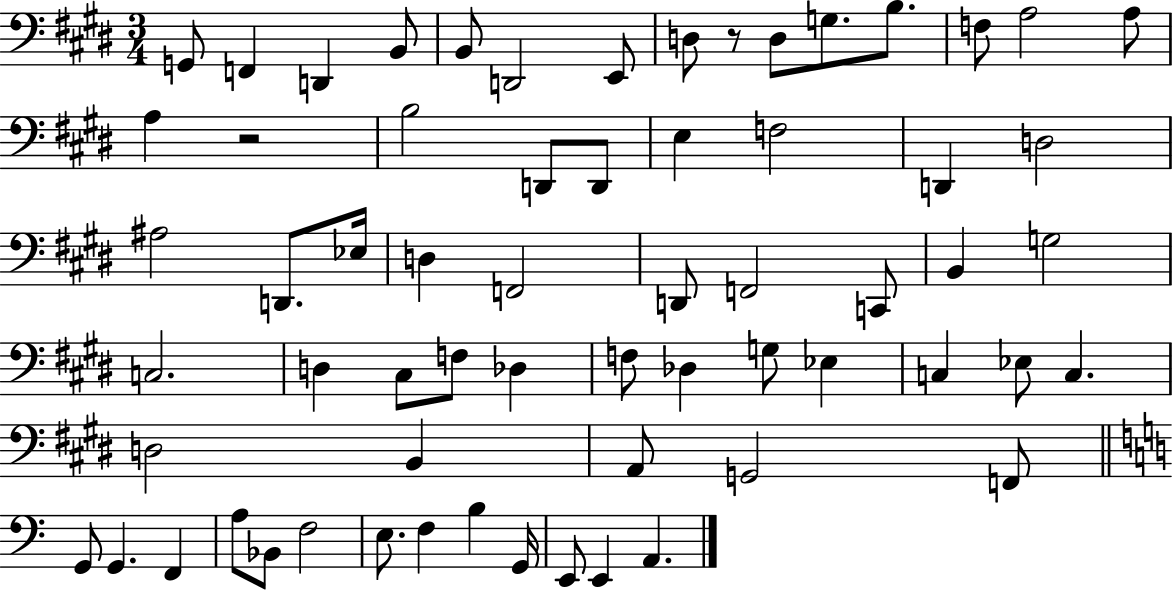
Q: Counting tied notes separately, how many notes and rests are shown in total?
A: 64